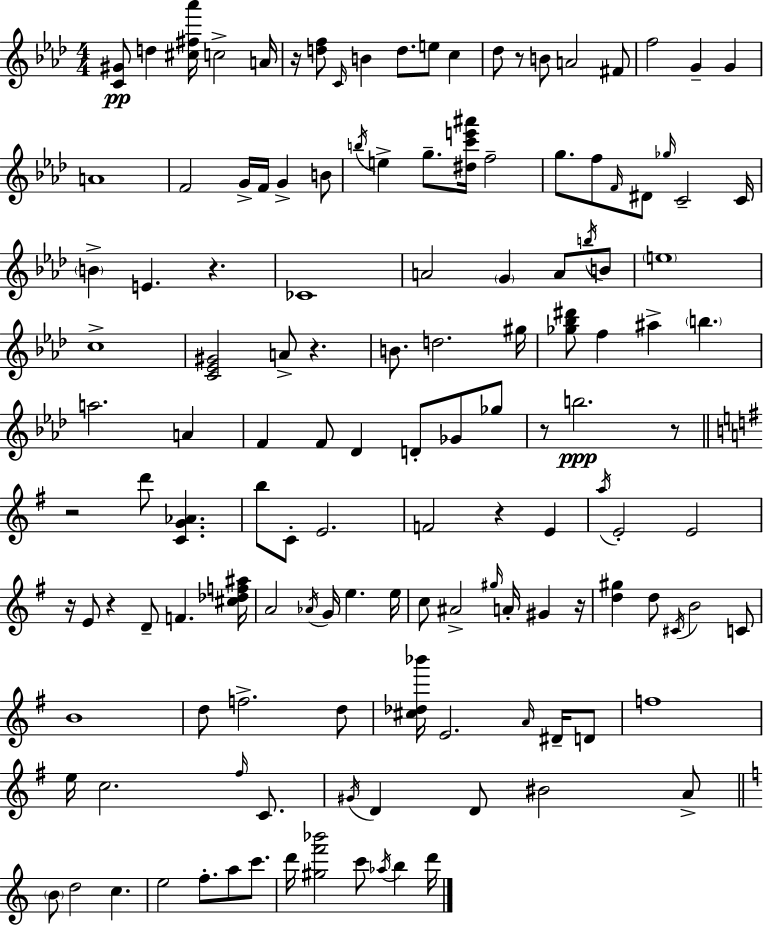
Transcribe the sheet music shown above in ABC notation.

X:1
T:
M:4/4
L:1/8
K:Ab
!pp![C^G] =d2 [^c^fa']/2 !accent!=c4 =A/2 | z/2 [=df] {C/2} =B2 =d3/2 =e c2 | d z =B =A4 ^F | f4 !tenuto!G2 G2 |
=A8 | F4 !accent!G/2 F/2 !accent!G2 =B | {/=b/2} !accent!=e2 !tenuto!g3/2 [^dc'=e'^a']/2 !tenuto!f4 | g3/2 f {F/2} ^D {_g/2} !tenuto!C4 C/2 |
!accent!=B2 =E3 z3 | _C8 | =A4 G2 =A {/=b/2} =B | =e8 |
!accent!c8 | [CE^G]4 !accent!=A z3 | =B3/2 =d6 ^g/2 | [_gb^d'] f2 !accent!^a2 =b3 |
=a6 =A2 | F2 F D2 .=D _G _g | z !ppp!=b6 z ||
K:G
z4 d' [CG_A]3 | b .C E6 | =F4 z2 E2 | {/a/2} .E4 E4 |
z/2 E z2 !tenuto!D =F3 [^c_d=f^a]/2 | A4 {/_A/2} G/2 e3 e/2 | c !accent!^A4 {^g/2} .=A/2 ^G2 z/2 | [d^g]2 d {/^C/2} B4 =C |
B8 | d !accent!=f6 d | [^c_d_b']/2 E6 {A/2} !tenuto!^D/2 =D | =f8 |
e/2 c6 {f/2} C3/2 | {/^G/2} D2 D ^B4 !accent!A ||
K:C
B d4 c3 | e4 .f3/2 a c'3/2 | d'/2 [^gf'_b']4 c' {/_a/2} =b2 d'/2 |]